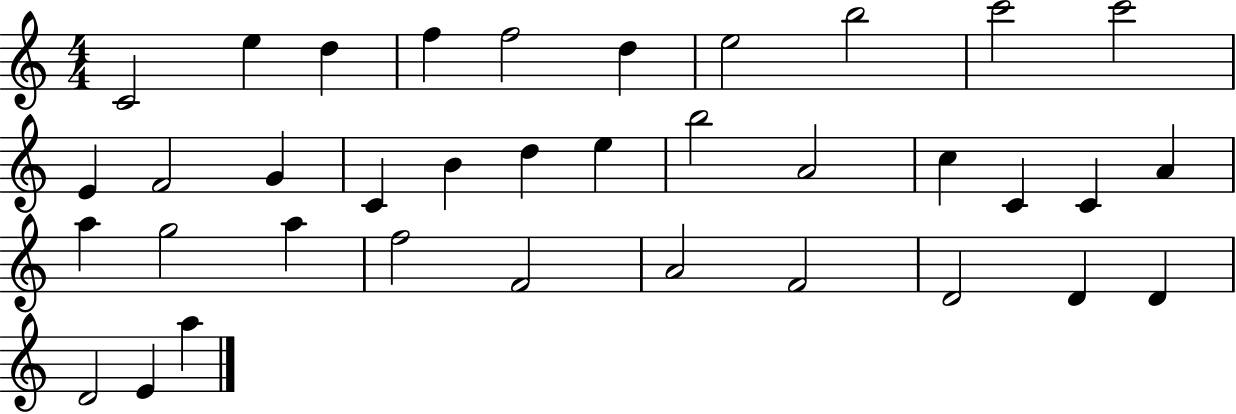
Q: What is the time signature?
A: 4/4